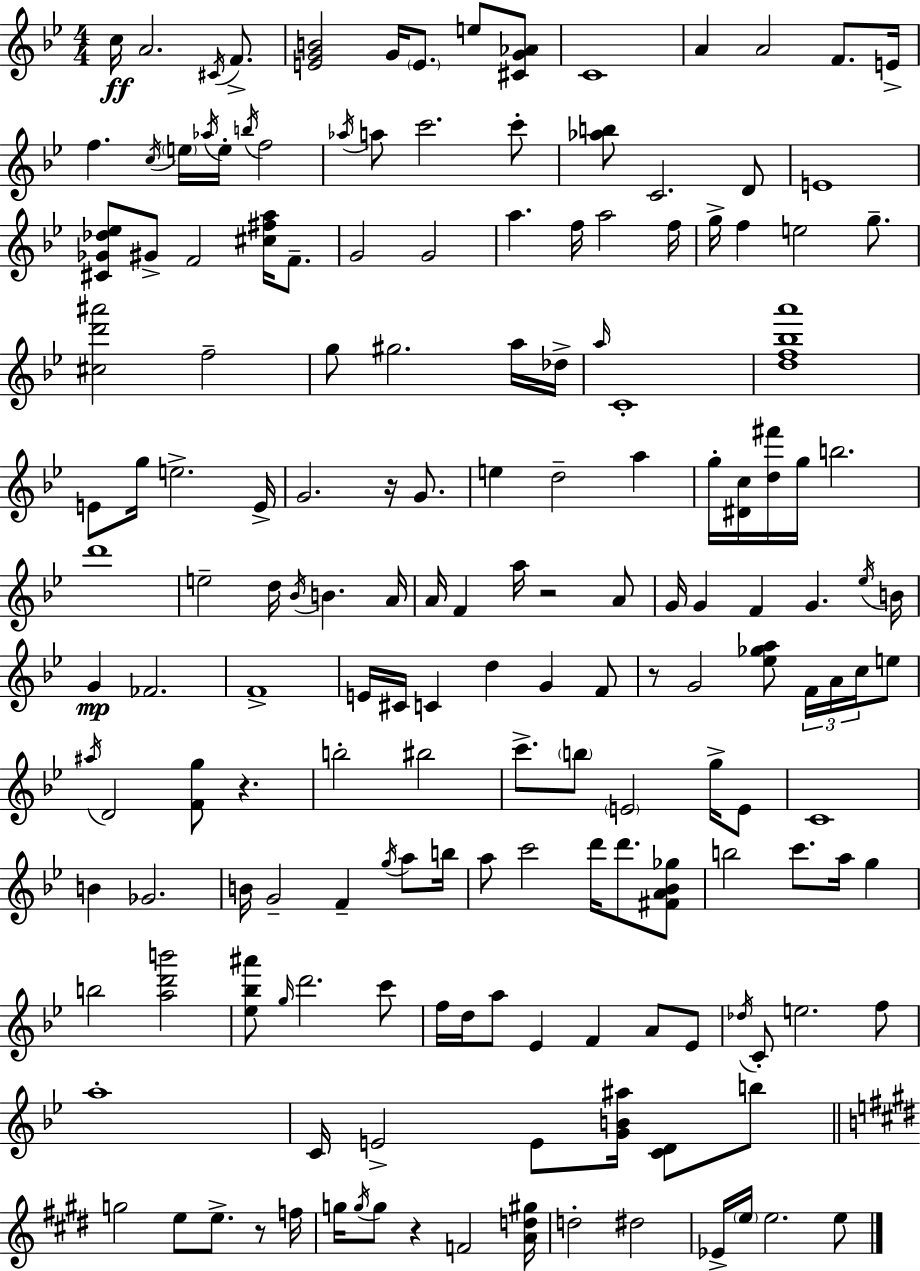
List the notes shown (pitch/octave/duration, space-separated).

C5/s A4/h. {C#4/s} F4/e. [E4,G4,B4]/h G4/s E4/e. E5/e [C#4,G4,Ab4]/e C4/w A4/q A4/h F4/e. E4/s F5/q. {C5/s} E5/s {Ab5/s} E5/s {B5/s} F5/h {Ab5/s} A5/e C6/h. C6/e [Ab5,B5]/e C4/h. D4/e E4/w [C#4,Gb4,Db5,Eb5]/e G#4/e F4/h [C#5,F#5,A5]/s F4/e. G4/h G4/h A5/q. F5/s A5/h F5/s G5/s F5/q E5/h G5/e. [C#5,D6,A#6]/h F5/h G5/e G#5/h. A5/s Db5/s {A5/s} C4/w [D5,F5,Bb5,A6]/w E4/e G5/s E5/h. E4/s G4/h. R/s G4/e. E5/q D5/h A5/q G5/s [D#4,C5]/s [D5,F#6]/s G5/s B5/h. D6/w E5/h D5/s {Bb4/s} B4/q. A4/s A4/s F4/q A5/s R/h A4/e G4/s G4/q F4/q G4/q. {Eb5/s} B4/s G4/q Fb4/h. F4/w E4/s C#4/s C4/q D5/q G4/q F4/e R/e G4/h [Eb5,Gb5,A5]/e 3(F4/s A4/s C5/s) E5/e {A#5/s} D4/h [F4,G5]/e R/q. B5/h B#5/h C6/e. B5/e E4/h G5/s E4/e C4/w B4/q Gb4/h. B4/s G4/h F4/q {G5/s} A5/e B5/s A5/e C6/h D6/s D6/e. [F#4,A4,Bb4,Gb5]/e B5/h C6/e. A5/s G5/q B5/h [A5,D6,B6]/h [Eb5,Bb5,A#6]/e {G5/s} D6/h. C6/e F5/s D5/s A5/e Eb4/q F4/q A4/e Eb4/e {Db5/s} C4/e E5/h. F5/e A5/w C4/s E4/h E4/e [G4,B4,A#5]/s [C4,D4]/e B5/e G5/h E5/e E5/e. R/e F5/s G5/s {G5/s} G5/e R/q F4/h [A4,D5,G#5]/s D5/h D#5/h Eb4/s E5/s E5/h. E5/e